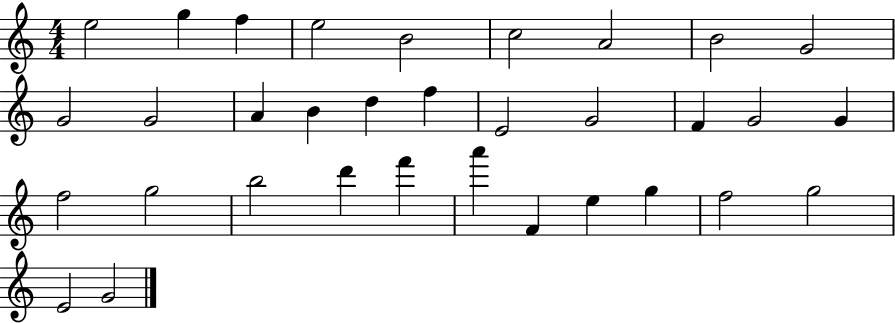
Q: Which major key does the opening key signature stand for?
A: C major